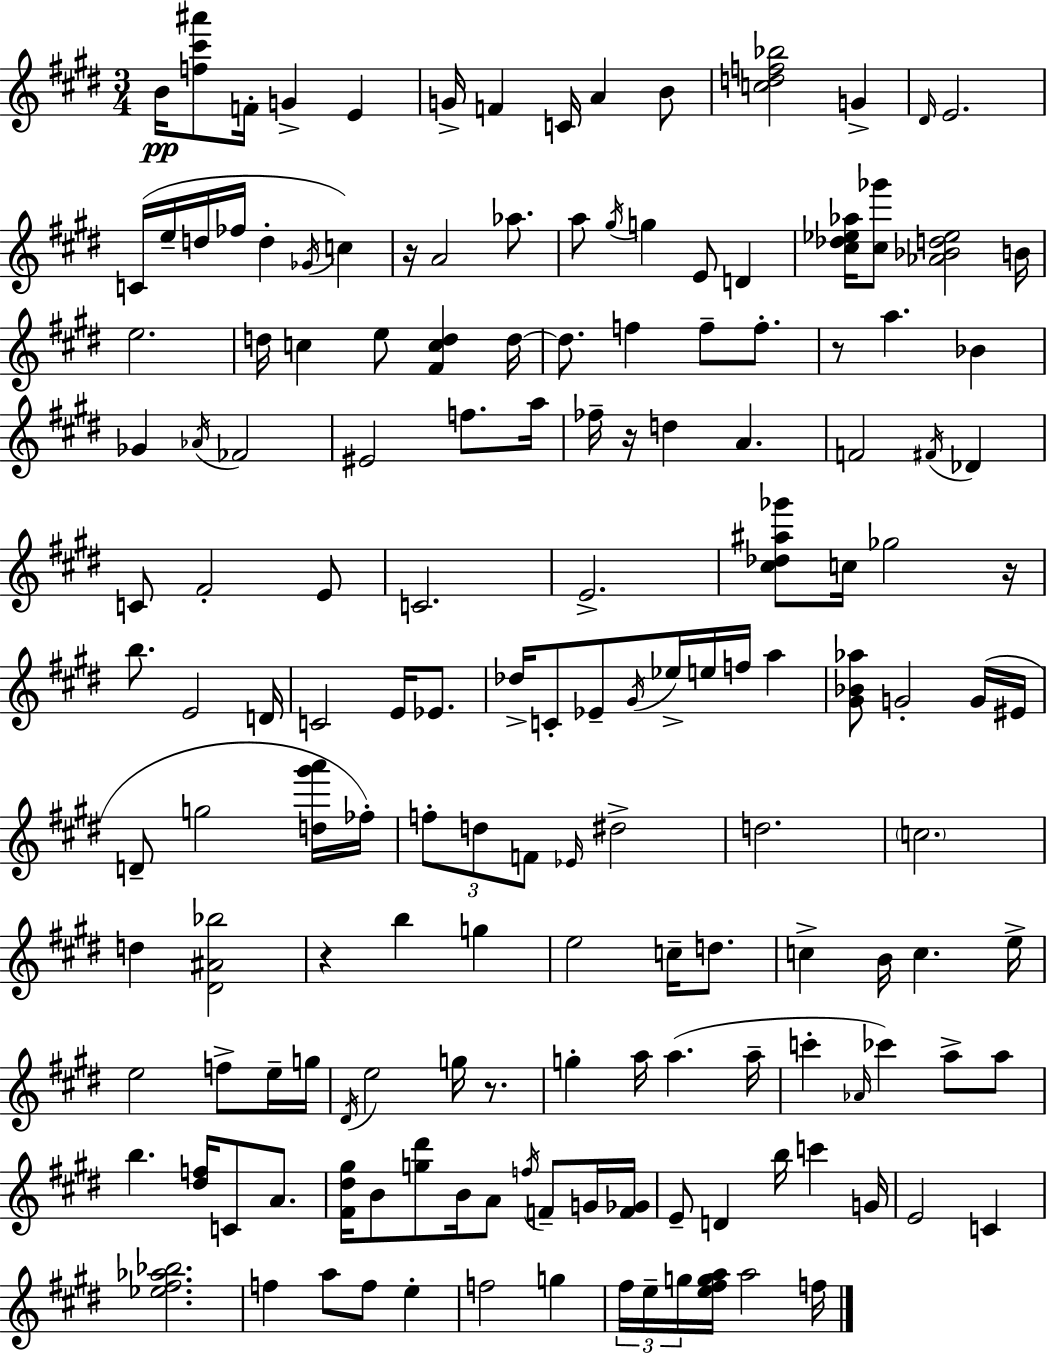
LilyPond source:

{
  \clef treble
  \numericTimeSignature
  \time 3/4
  \key e \major
  b'16\pp <f'' cis''' ais'''>8 f'16-. g'4-> e'4 | g'16-> f'4 c'16 a'4 b'8 | <c'' d'' f'' bes''>2 g'4-> | \grace { dis'16 } e'2. | \break c'16( e''16-- d''16 fes''16 d''4-. \acciaccatura { ges'16 }) c''4 | r16 a'2 aes''8. | a''8 \acciaccatura { gis''16 } g''4 e'8 d'4 | <cis'' des'' ees'' aes''>16 <cis'' ges'''>8 <aes' bes' d'' ees''>2 b'16 | \break e''2. | d''16 c''4 e''8 <fis' c'' d''>4 d''16~ | d''8. f''4 f''8-- f''8.-. | r8 a''4. bes'4 | \break ges'4 \acciaccatura { aes'16 } fes'2 | eis'2 f''8. a''16 | fes''16-- r16 d''4 a'4. | f'2 \acciaccatura { fis'16 } des'4 | \break c'8 fis'2-. e'8 | c'2. | e'2.-> | <cis'' des'' ais'' ges'''>8 c''16 ges''2 r16 | \break b''8. e'2 d'16 | c'2 e'16 ees'8. | des''16-> c'8-. ees'8-- \acciaccatura { gis'16 } ees''16-> e''16 f''16 a''4 | <gis' bes' aes''>8 g'2-. g'16( eis'16 | \break d'8-- g''2 <d'' gis''' a'''>16 fes''16-.) | \tuplet 3/2 { f''8-. d''8 f'8 } \grace { ees'16 } dis''2-> | d''2. | \parenthesize c''2. | \break d''4 <dis' ais' bes''>2 | r4 b''4 g''4 | e''2 c''16-- d''8. | c''4-> b'16 c''4. e''16-> | \break e''2 f''8-> e''16-- g''16 | \acciaccatura { dis'16 } e''2 g''16 r8. | g''4-. a''16 a''4.( a''16-- | c'''4-. \grace { aes'16 }) ces'''4 a''8-> a''8 | \break b''4. <dis'' f''>16 c'8 a'8. | <fis' dis'' gis''>16 b'8 <g'' dis'''>8 b'16 a'8 \acciaccatura { f''16 } f'8-- g'16 <f' ges'>16 | e'8-- d'4 b''16 c'''4 g'16 | e'2 c'4 | \break <ees'' fis'' aes'' bes''>2. | f''4 a''8 f''8 e''4-. | f''2 g''4 | \tuplet 3/2 { fis''16 e''16-- g''16 } <e'' fis'' g'' a''>16 a''2 f''16 | \break \bar "|."
}